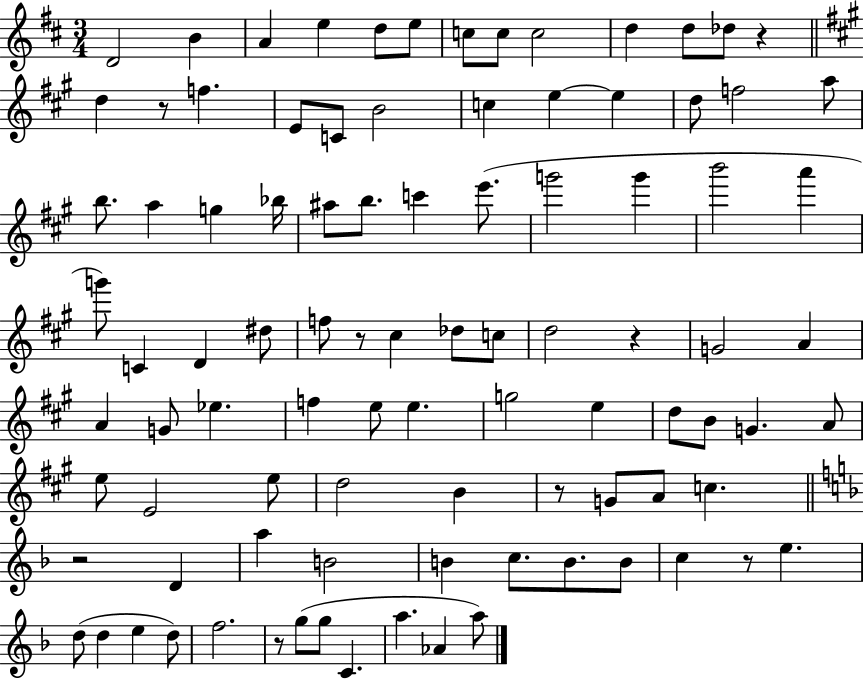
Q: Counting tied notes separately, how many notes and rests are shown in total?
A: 94